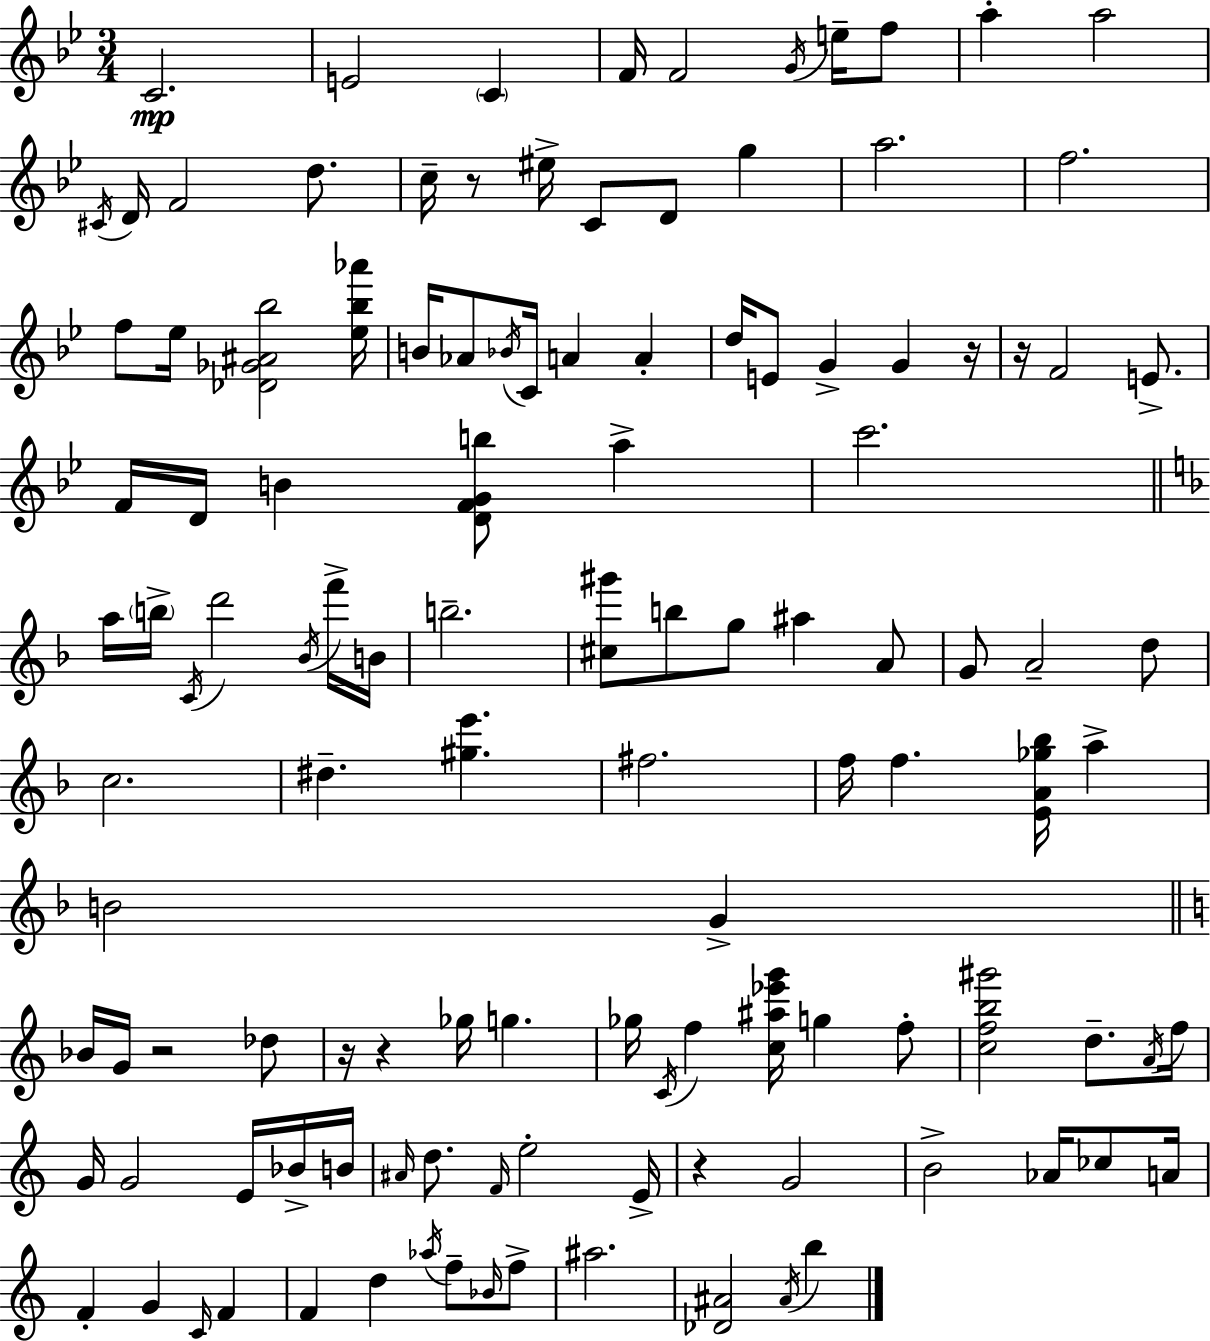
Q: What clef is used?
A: treble